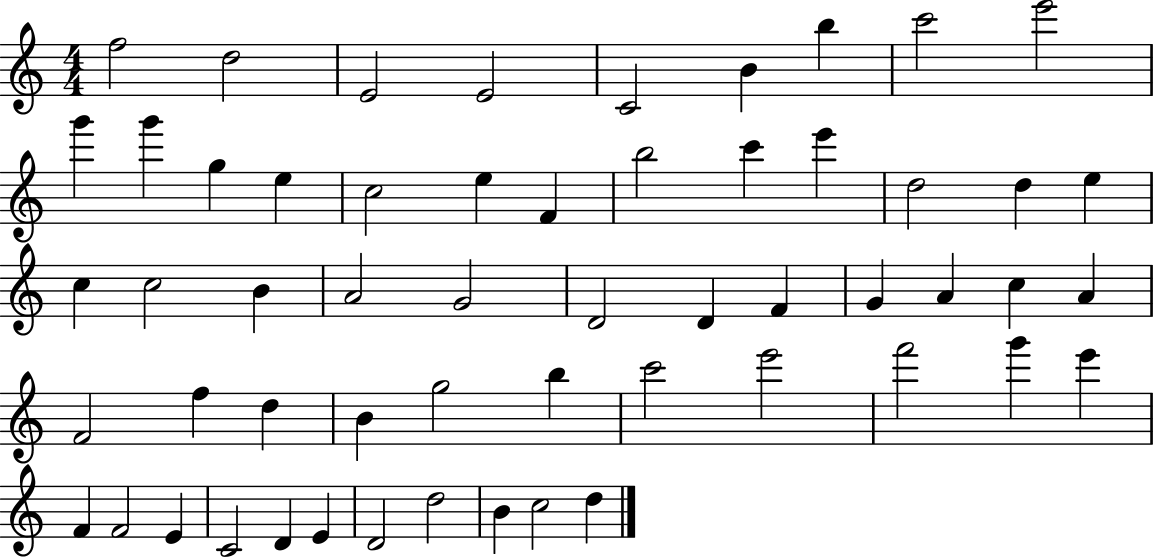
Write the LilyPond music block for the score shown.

{
  \clef treble
  \numericTimeSignature
  \time 4/4
  \key c \major
  f''2 d''2 | e'2 e'2 | c'2 b'4 b''4 | c'''2 e'''2 | \break g'''4 g'''4 g''4 e''4 | c''2 e''4 f'4 | b''2 c'''4 e'''4 | d''2 d''4 e''4 | \break c''4 c''2 b'4 | a'2 g'2 | d'2 d'4 f'4 | g'4 a'4 c''4 a'4 | \break f'2 f''4 d''4 | b'4 g''2 b''4 | c'''2 e'''2 | f'''2 g'''4 e'''4 | \break f'4 f'2 e'4 | c'2 d'4 e'4 | d'2 d''2 | b'4 c''2 d''4 | \break \bar "|."
}